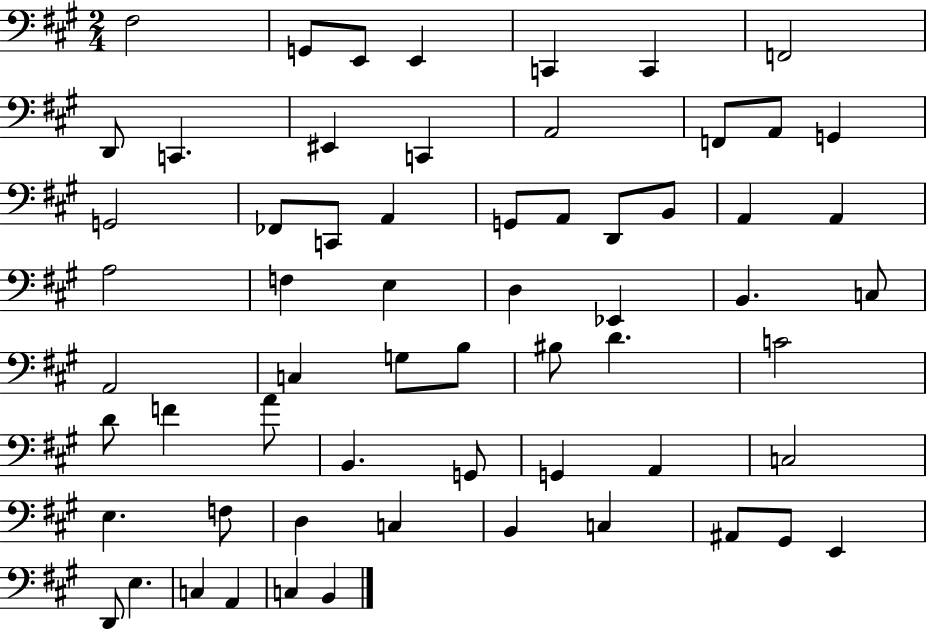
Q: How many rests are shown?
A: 0